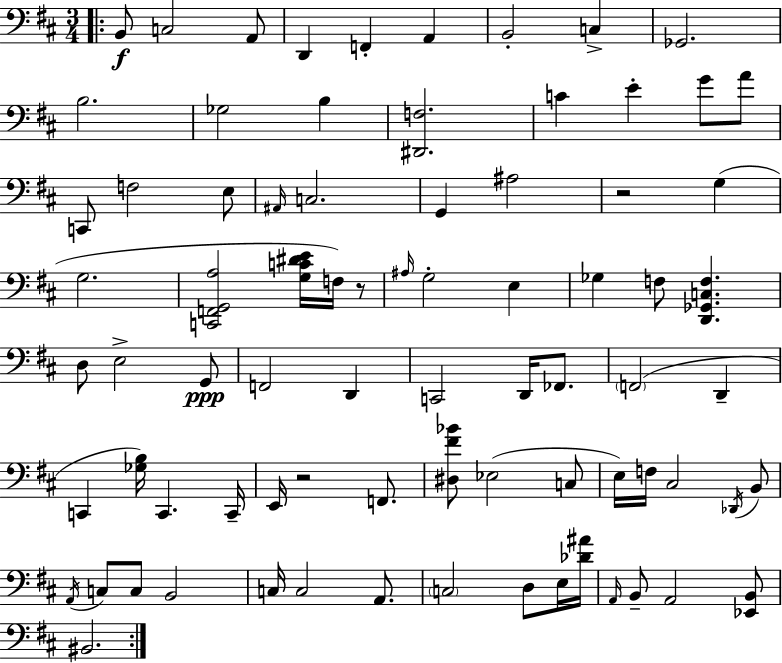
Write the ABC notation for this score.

X:1
T:
M:3/4
L:1/8
K:D clef=bass
|: !f!B,, =C,4 A,, | D,,2 .=F,,2 A,,2 | .B,,4 !accent!=C,2 | _G,,6 |
B,6 | _G,4 B,2 | [^D,,=F,]6 | =C2 .E2 G A |
=C,, =F,4 E, | {^A,,/2} =C,6 | G,,2 ^A,4 | z4 (G,2 |
G,6 | [=C,,=F,,G,,A,]4 [G,=C^DE]/2 =F,/2) z | {^A,/2} .G,4 E,2 | _G,2 =F, [D,,_G,,=C,=F,]3 |
D, !accent!E,4 !ppp!G,, | =F,,4 D,,2 | =C,,4 D,,/2 _F,,3/2 | (=F,,4 !tenuto!D,,2 |
=C,,2 [_G,B,]/2) =C,,3 !tenuto!=C,,/2 | E,,/2 z4 =F,,3/2 | [^D,F_B] (_E,4 =C, | E,/2) =F,/2 C,4 {/_D,,/2} B,, |
{/A,,/2} =C, =C, B,,4 | =C,/2 =C,4 A,,3/2 | =C,4 D, E,/2 [_D^A]/2 | {A,,/2} !tenuto!B,, A,,4 [_E,,B,,] |
^B,,6 :|